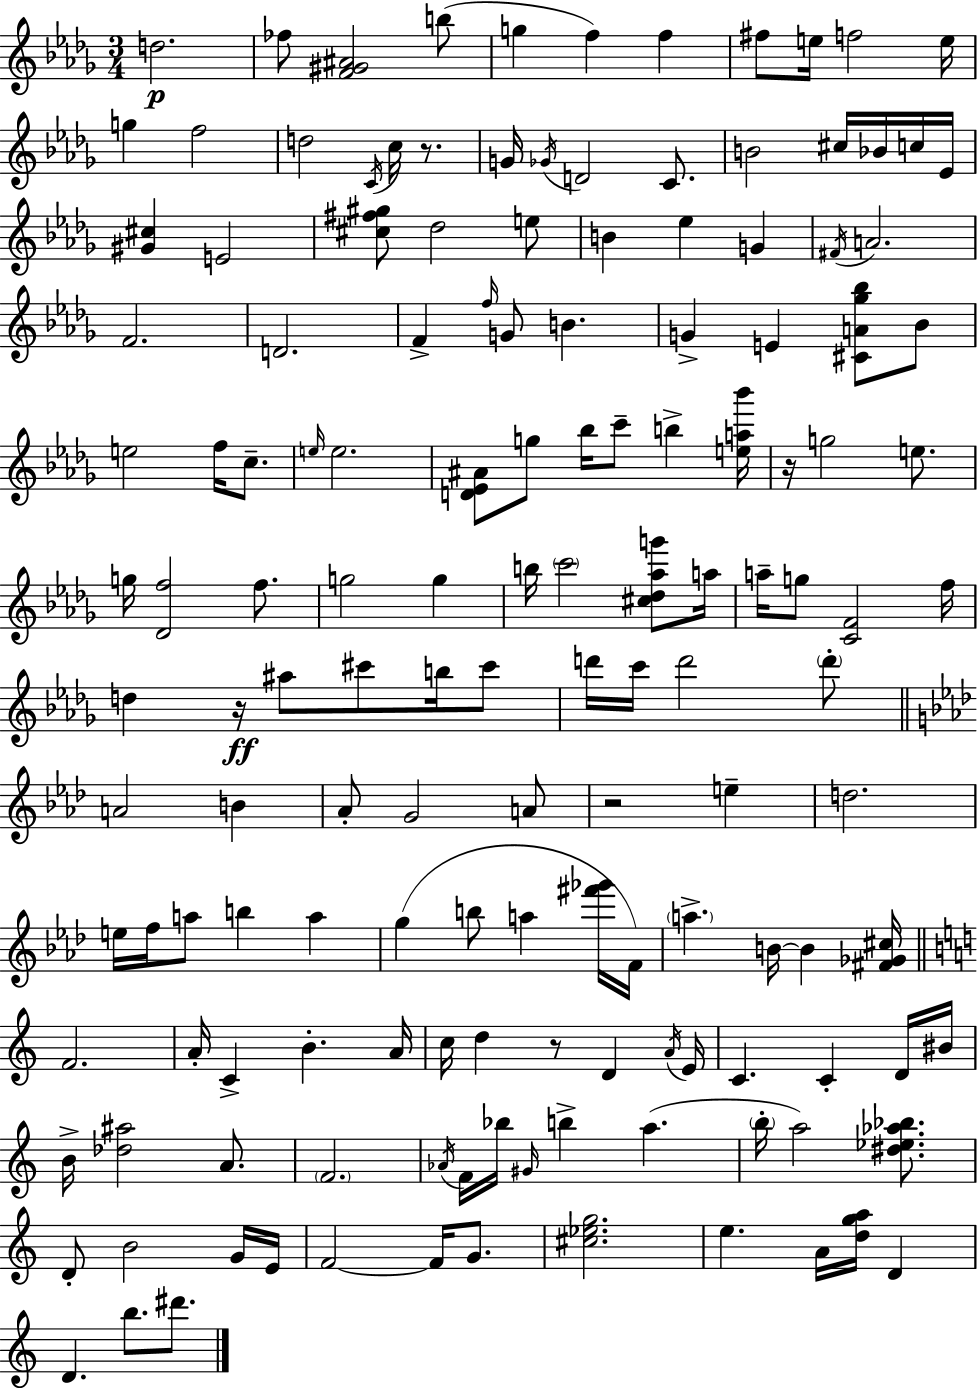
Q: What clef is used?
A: treble